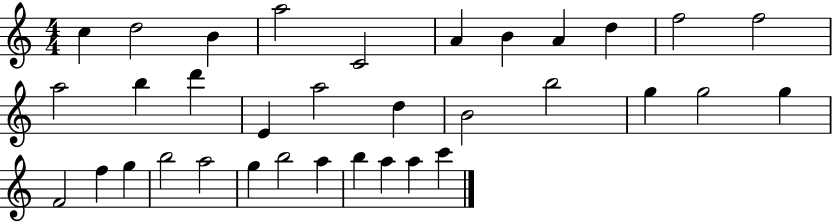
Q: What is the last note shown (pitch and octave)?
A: C6